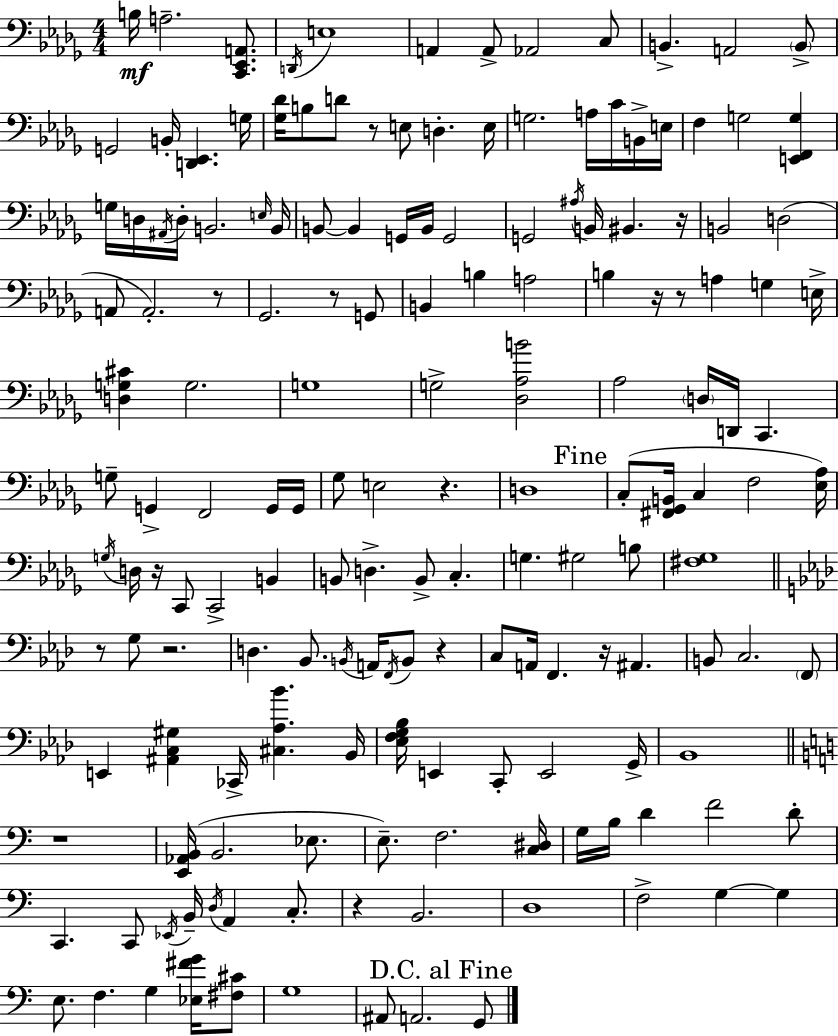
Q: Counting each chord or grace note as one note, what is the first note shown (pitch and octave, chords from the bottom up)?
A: B3